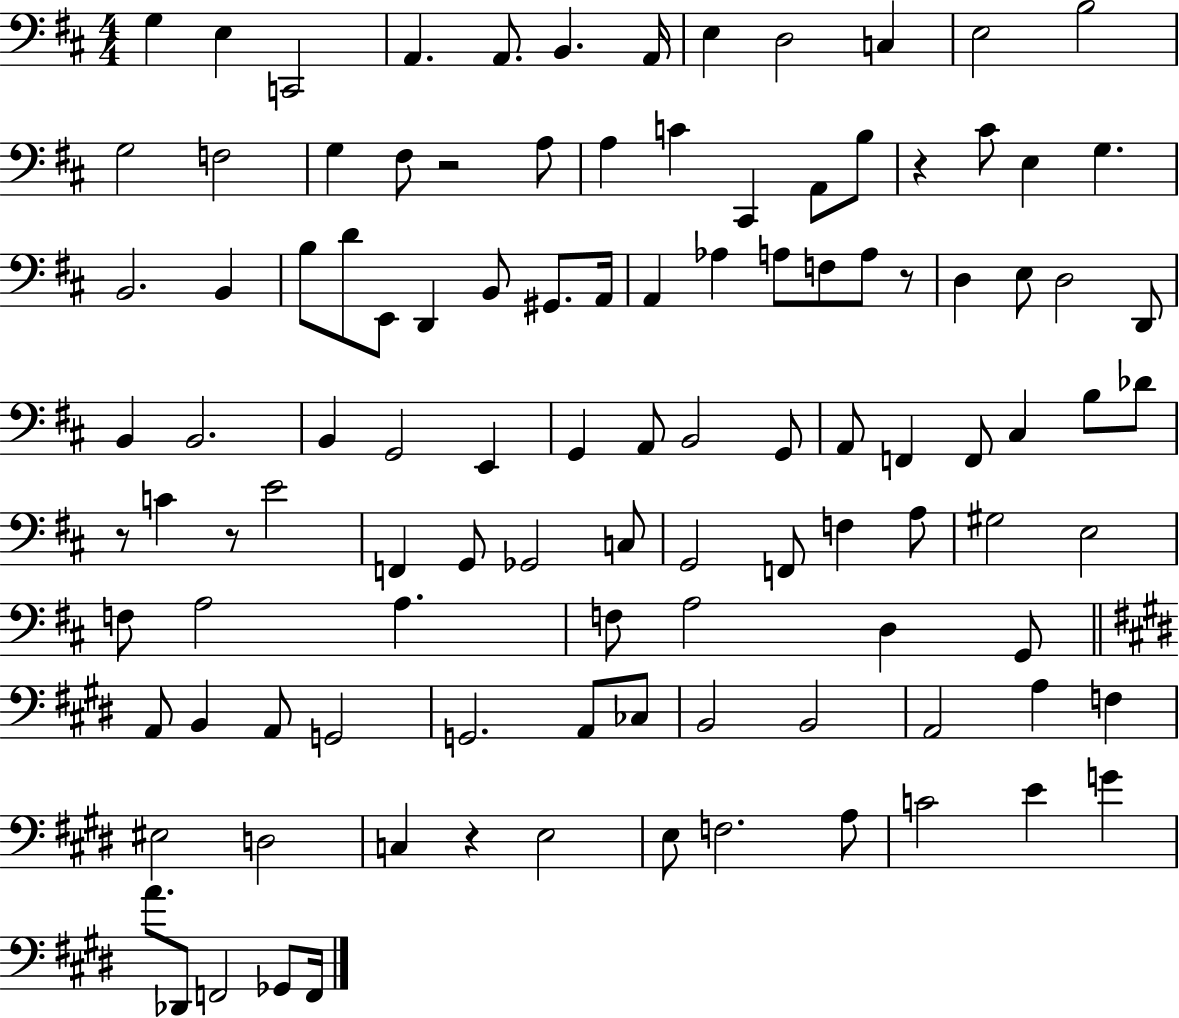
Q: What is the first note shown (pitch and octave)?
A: G3